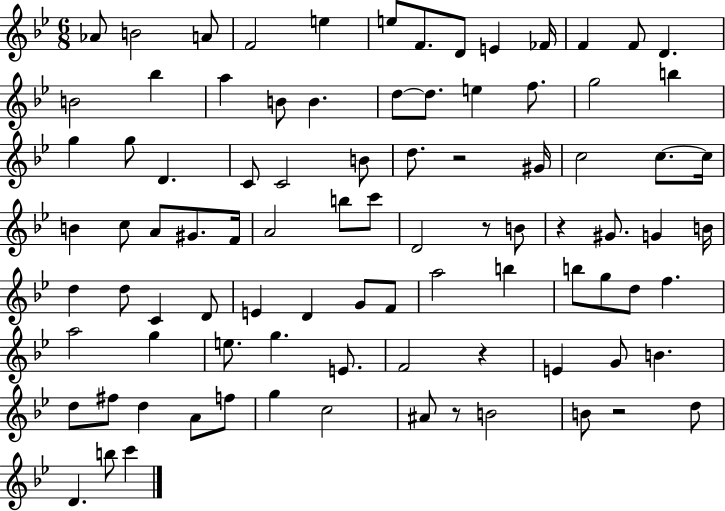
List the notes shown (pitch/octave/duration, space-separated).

Ab4/e B4/h A4/e F4/h E5/q E5/e F4/e. D4/e E4/q Fb4/s F4/q F4/e D4/q. B4/h Bb5/q A5/q B4/e B4/q. D5/e D5/e. E5/q F5/e. G5/h B5/q G5/q G5/e D4/q. C4/e C4/h B4/e D5/e. R/h G#4/s C5/h C5/e. C5/s B4/q C5/e A4/e G#4/e. F4/s A4/h B5/e C6/e D4/h R/e B4/e R/q G#4/e. G4/q B4/s D5/q D5/e C4/q D4/e E4/q D4/q G4/e F4/e A5/h B5/q B5/e G5/e D5/e F5/q. A5/h G5/q E5/e. G5/q. E4/e. F4/h R/q E4/q G4/e B4/q. D5/e F#5/e D5/q A4/e F5/e G5/q C5/h A#4/e R/e B4/h B4/e R/h D5/e D4/q. B5/e C6/q